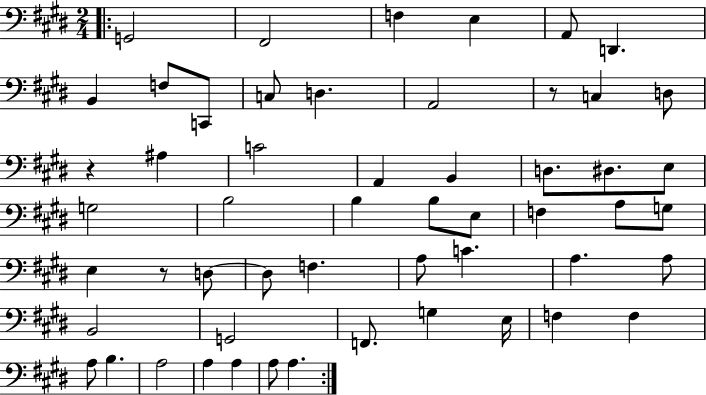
{
  \clef bass
  \numericTimeSignature
  \time 2/4
  \key e \major
  \repeat volta 2 { \bar ".|:" g,2 | fis,2 | f4 e4 | a,8 d,4. | \break b,4 f8 c,8 | c8 d4. | a,2 | r8 c4 d8 | \break r4 ais4 | c'2 | a,4 b,4 | d8. dis8. e8 | \break g2 | b2 | b4 b8 e8 | f4 a8 g8 | \break e4 r8 d8~ | d8 f4. | a8 c'4. | a4. a8 | \break b,2 | g,2 | f,8. g4 e16 | f4 f4 | \break a8 b4. | a2 | a4 a4 | a8 a4. | \break }
}